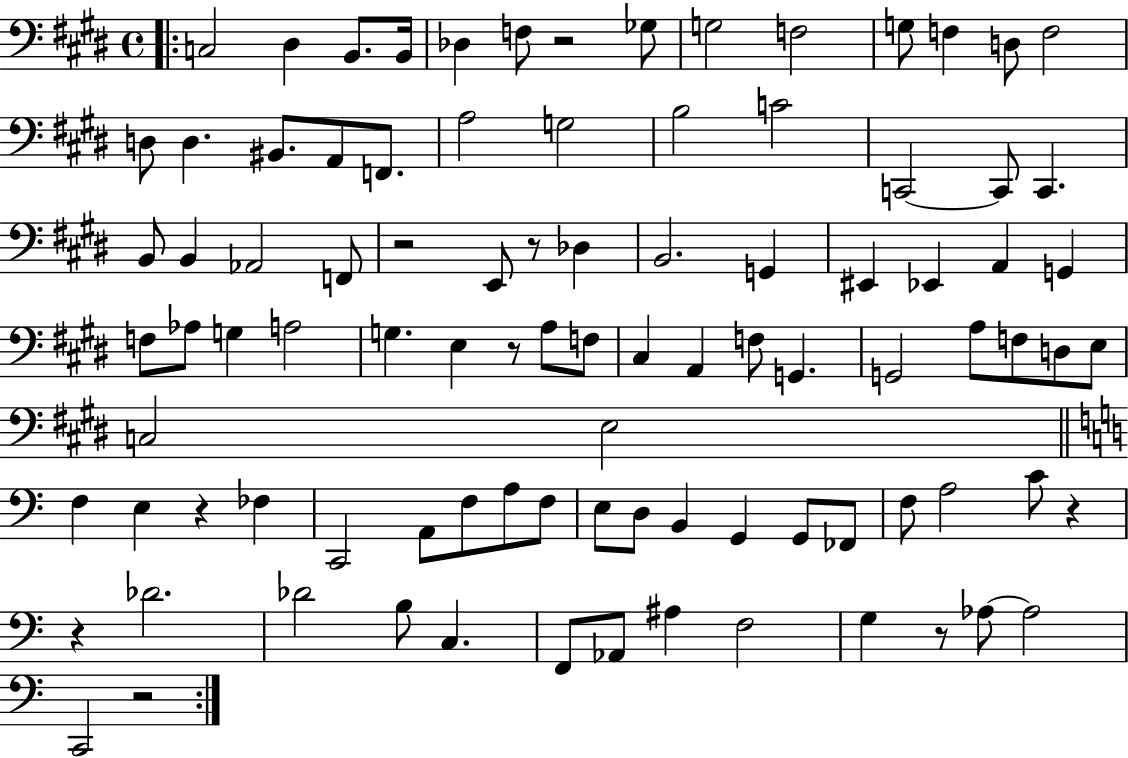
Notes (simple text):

C3/h D#3/q B2/e. B2/s Db3/q F3/e R/h Gb3/e G3/h F3/h G3/e F3/q D3/e F3/h D3/e D3/q. B#2/e. A2/e F2/e. A3/h G3/h B3/h C4/h C2/h C2/e C2/q. B2/e B2/q Ab2/h F2/e R/h E2/e R/e Db3/q B2/h. G2/q E#2/q Eb2/q A2/q G2/q F3/e Ab3/e G3/q A3/h G3/q. E3/q R/e A3/e F3/e C#3/q A2/q F3/e G2/q. G2/h A3/e F3/e D3/e E3/e C3/h E3/h F3/q E3/q R/q Fb3/q C2/h A2/e F3/e A3/e F3/e E3/e D3/e B2/q G2/q G2/e Fb2/e F3/e A3/h C4/e R/q R/q Db4/h. Db4/h B3/e C3/q. F2/e Ab2/e A#3/q F3/h G3/q R/e Ab3/e Ab3/h C2/h R/h